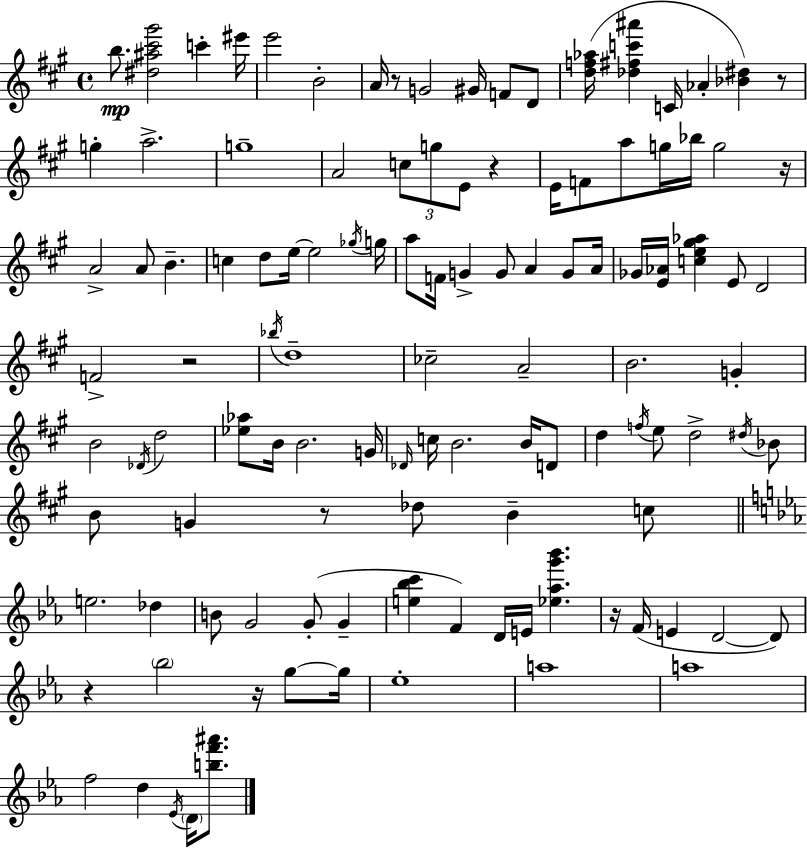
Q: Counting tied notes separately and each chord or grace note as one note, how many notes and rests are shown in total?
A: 115